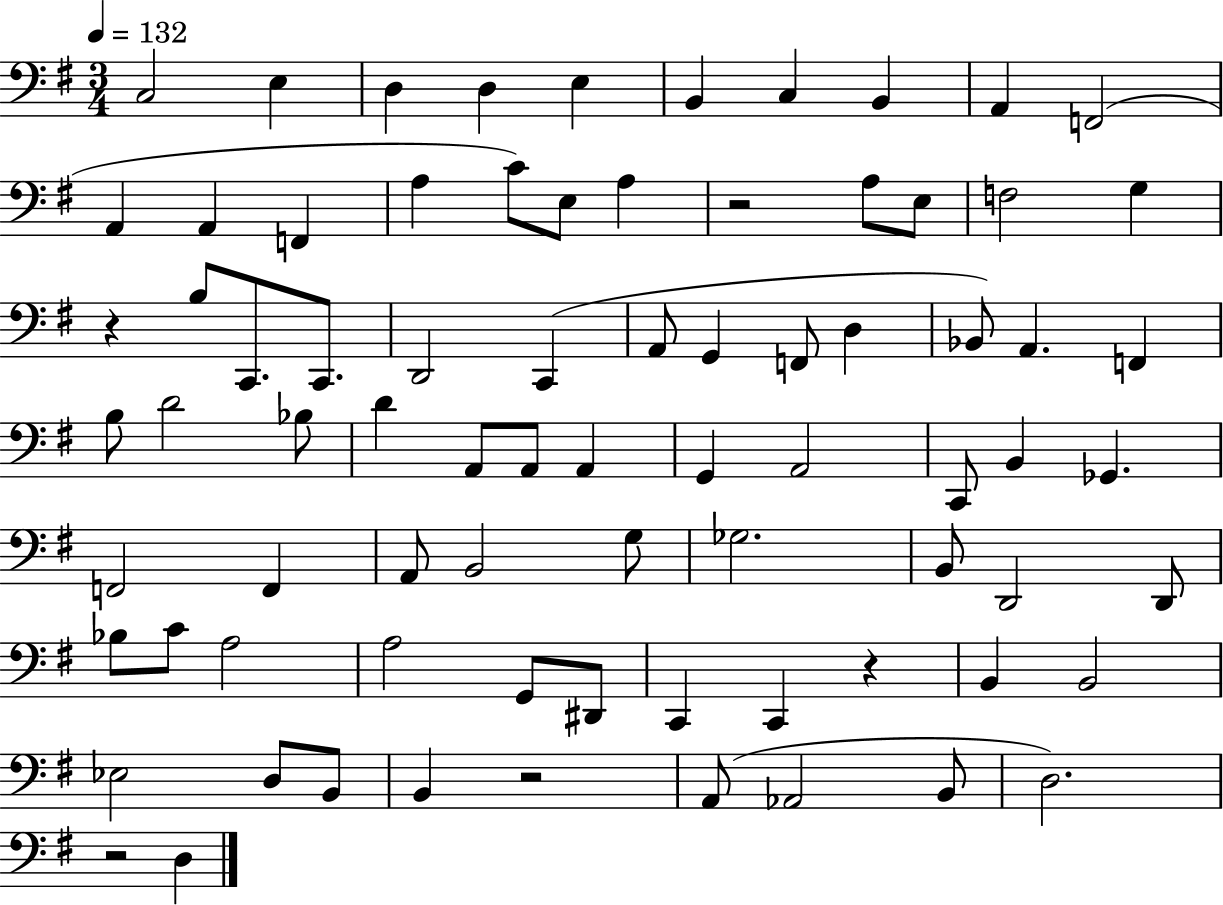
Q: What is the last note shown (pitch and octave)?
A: D3